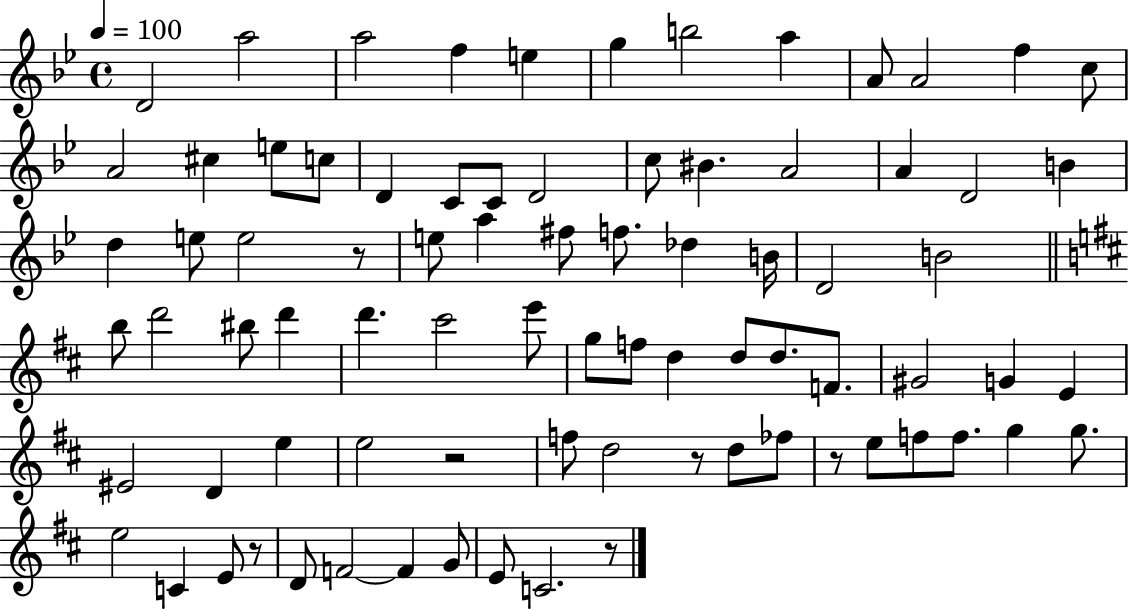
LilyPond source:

{
  \clef treble
  \time 4/4
  \defaultTimeSignature
  \key bes \major
  \tempo 4 = 100
  d'2 a''2 | a''2 f''4 e''4 | g''4 b''2 a''4 | a'8 a'2 f''4 c''8 | \break a'2 cis''4 e''8 c''8 | d'4 c'8 c'8 d'2 | c''8 bis'4. a'2 | a'4 d'2 b'4 | \break d''4 e''8 e''2 r8 | e''8 a''4 fis''8 f''8. des''4 b'16 | d'2 b'2 | \bar "||" \break \key b \minor b''8 d'''2 bis''8 d'''4 | d'''4. cis'''2 e'''8 | g''8 f''8 d''4 d''8 d''8. f'8. | gis'2 g'4 e'4 | \break eis'2 d'4 e''4 | e''2 r2 | f''8 d''2 r8 d''8 fes''8 | r8 e''8 f''8 f''8. g''4 g''8. | \break e''2 c'4 e'8 r8 | d'8 f'2~ f'4 g'8 | e'8 c'2. r8 | \bar "|."
}